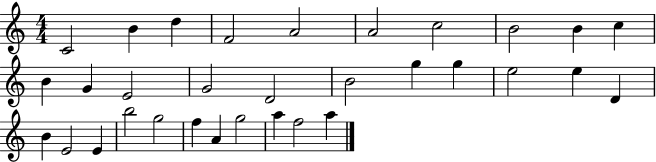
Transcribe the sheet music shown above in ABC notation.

X:1
T:
M:4/4
L:1/8
K:C
C4 B2 d2 | F4 A4 | A4 c4 | B4 B2 c2 |
B2 G2 E4 | G4 D4 | B4 g2 g2 | e4 e2 D2 |
B2 E4 E2 | b4 g4 | f2 A2 g4 | a2 f4 a2 |]